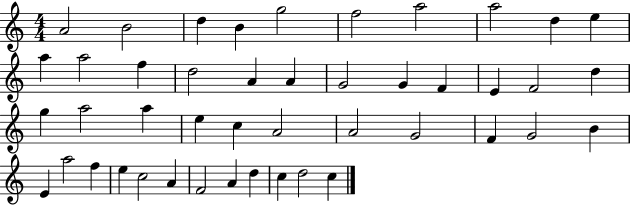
A4/h B4/h D5/q B4/q G5/h F5/h A5/h A5/h D5/q E5/q A5/q A5/h F5/q D5/h A4/q A4/q G4/h G4/q F4/q E4/q F4/h D5/q G5/q A5/h A5/q E5/q C5/q A4/h A4/h G4/h F4/q G4/h B4/q E4/q A5/h F5/q E5/q C5/h A4/q F4/h A4/q D5/q C5/q D5/h C5/q